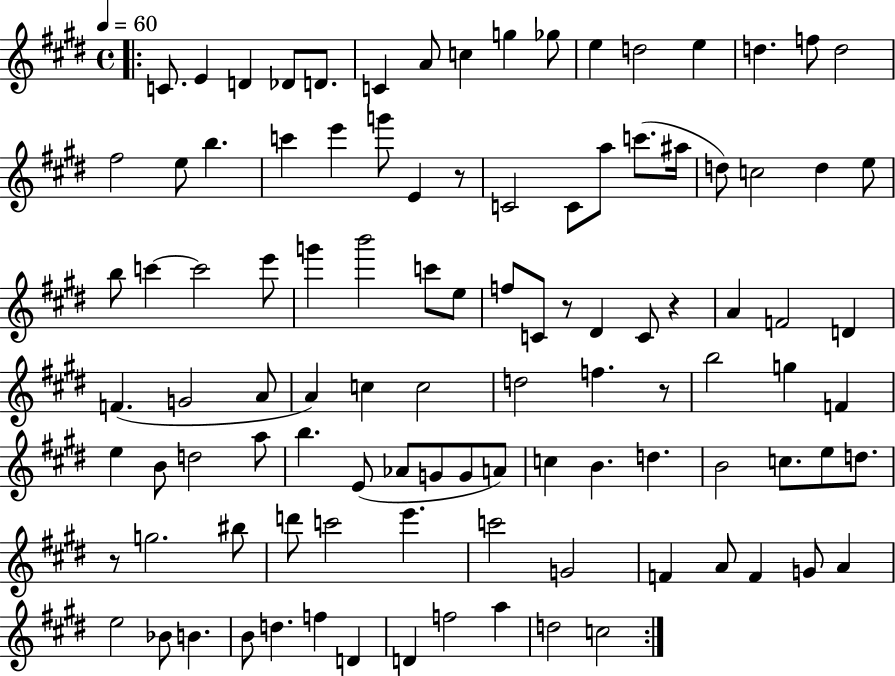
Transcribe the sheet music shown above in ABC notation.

X:1
T:
M:C
L:1/8
Q:1/4=60
K:E
|: =C3/2 E2 =D2 _D =D3/2 | =C2 A =c2 =g2 _g | e2 =d4 e2 | =d3 =f =d4 |
f4 e b3 | =c'2 e'2 =g' E2 z | =C4 =C a (=c'3/2 ^a/2 | =d) =c4 =d2 e |
b =c'2- =c'4 e' | =g'2 b'4 =c' e | =f =C z D2 =C z2 | A2 =F4 =D2 |
(=F3 =G4 A | A2) =c2 =c4 | =d4 =f3 z | b4 =g2 =F2 |
e2 B =d4 a | b3 (E _A =G =G =A) | =c2 B3 =d3 | B4 =c3/2 e =d3/2 |
z =g6 ^b | =d' =c'4 e'3 | =c'4 =G4 | =F2 A =F2 =G A2 |
e4 _B =B3 | B =d3 =f2 =D2 | =D2 =f4 a2 | =d4 =c4 :|